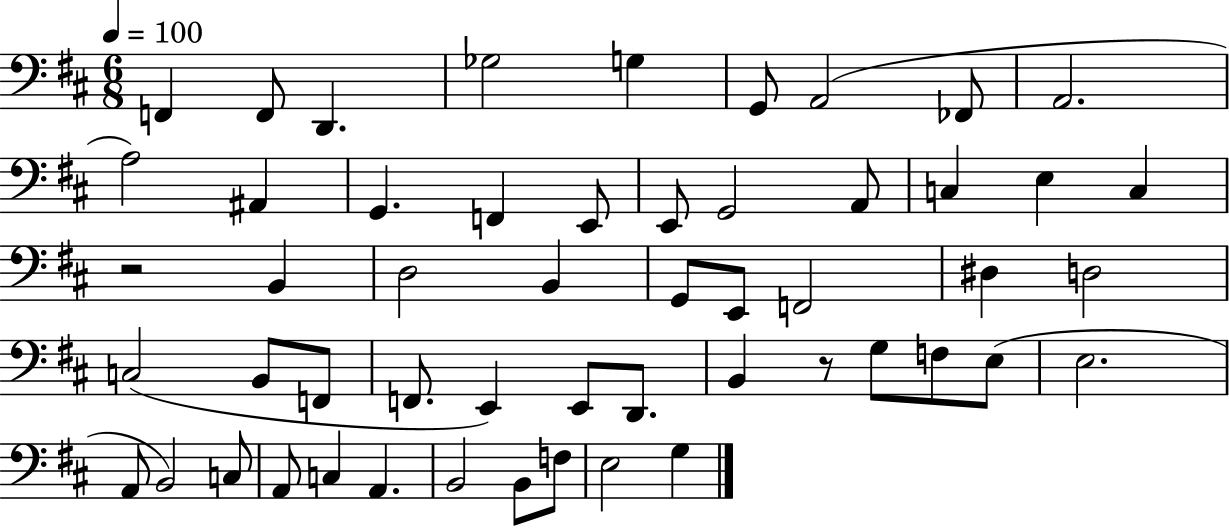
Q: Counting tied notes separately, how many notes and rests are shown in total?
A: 53